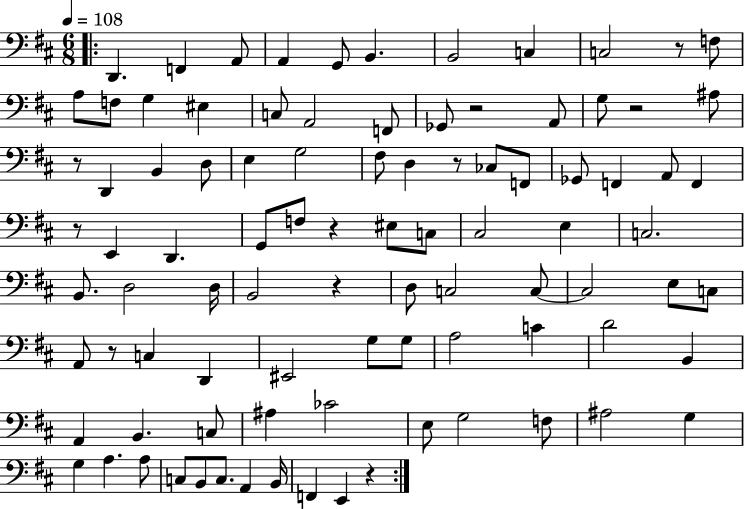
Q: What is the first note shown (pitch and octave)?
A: D2